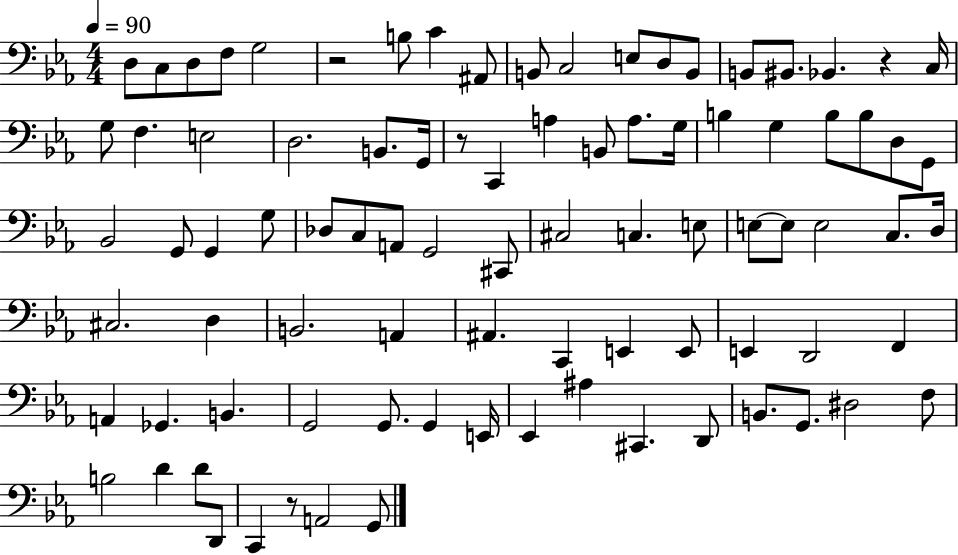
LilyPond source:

{
  \clef bass
  \numericTimeSignature
  \time 4/4
  \key ees \major
  \tempo 4 = 90
  d8 c8 d8 f8 g2 | r2 b8 c'4 ais,8 | b,8 c2 e8 d8 b,8 | b,8 bis,8. bes,4. r4 c16 | \break g8 f4. e2 | d2. b,8. g,16 | r8 c,4 a4 b,8 a8. g16 | b4 g4 b8 b8 d8 g,8 | \break bes,2 g,8 g,4 g8 | des8 c8 a,8 g,2 cis,8 | cis2 c4. e8 | e8~ e8 e2 c8. d16 | \break cis2. d4 | b,2. a,4 | ais,4. c,4 e,4 e,8 | e,4 d,2 f,4 | \break a,4 ges,4. b,4. | g,2 g,8. g,4 e,16 | ees,4 ais4 cis,4. d,8 | b,8. g,8. dis2 f8 | \break b2 d'4 d'8 d,8 | c,4 r8 a,2 g,8 | \bar "|."
}